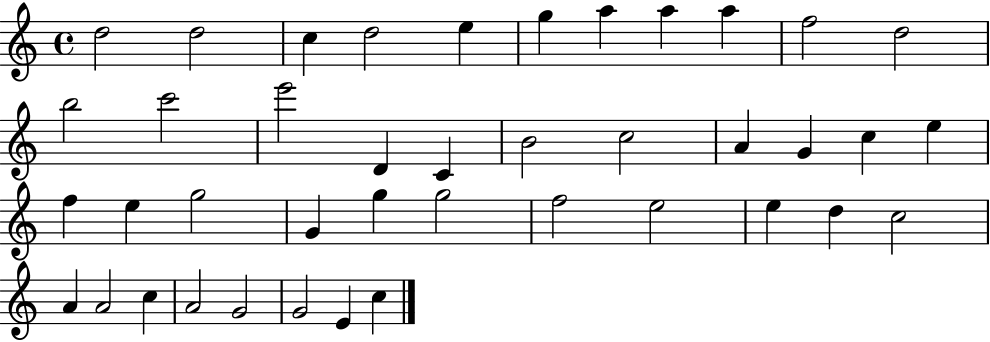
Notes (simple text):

D5/h D5/h C5/q D5/h E5/q G5/q A5/q A5/q A5/q F5/h D5/h B5/h C6/h E6/h D4/q C4/q B4/h C5/h A4/q G4/q C5/q E5/q F5/q E5/q G5/h G4/q G5/q G5/h F5/h E5/h E5/q D5/q C5/h A4/q A4/h C5/q A4/h G4/h G4/h E4/q C5/q